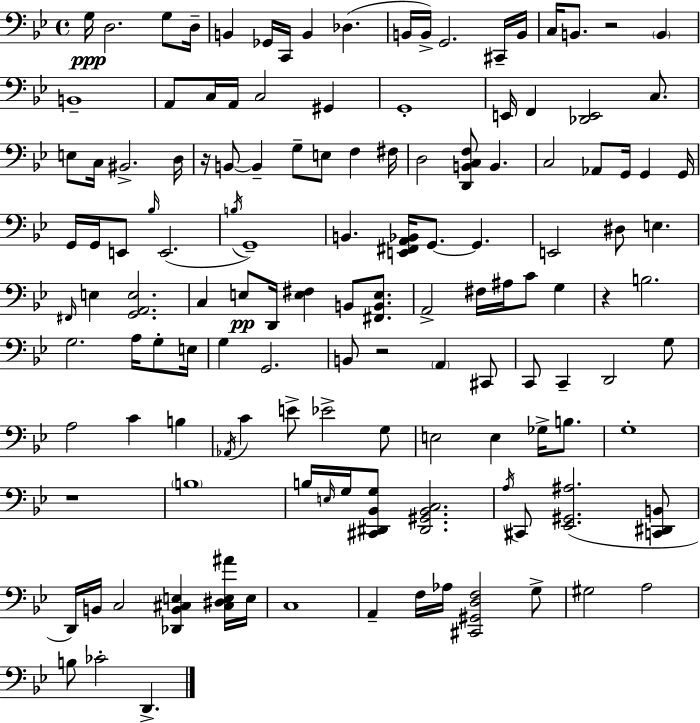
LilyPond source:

{
  \clef bass
  \time 4/4
  \defaultTimeSignature
  \key g \minor
  g16\ppp d2. g8 d16-- | b,4 ges,16 c,16 b,4 des4.( | b,16 b,16->) g,2. cis,16-- b,16 | c16 b,8. r2 \parenthesize b,4 | \break b,1-- | a,8 c16 a,16 c2 gis,4 | g,1-. | e,16 f,4 <des, e,>2 c8. | \break e8 c16 bis,2.-> d16 | r16 b,8~ b,4-- g8-- e8 f4 fis16 | d2 <d, b, c f>8 b,4. | c2 aes,8 g,16 g,4 g,16 | \break g,16 g,16 e,8 \grace { bes16 } e,2.( | \acciaccatura { b16 } g,1--) | b,4. <e, fis, a, bes,>16 g,8.~ g,4. | e,2 dis8 e4. | \break \grace { fis,16 } e4 <g, a, e>2. | c4 e8\pp d,16 <e fis>4 b,8 <fis, b, e>8. | a,2-> fis16 ais16 c'8 g4 | r4 b2. | \break g2. a16 g8-. e16 | g4 g,2. | b,8 r2 \parenthesize a,4 cis,8 | c,8 c,4-- d,2 g8 | \break a2 c'4 b4 | \acciaccatura { aes,16 } c'4 e'8-> ees'2-> g8 | e2 e4 ges16-> b8. | g1-. | \break r1 | \parenthesize b1 | b16 \grace { e16 } g16 <cis, dis, bes, g>8 <dis, gis, bes, c>2. | \acciaccatura { a16 } cis,8 <ees, gis, ais>2.( <c, dis, b,>8 | \break d,16) b,16 c2 <des, b, cis e>4 <cis dis e ais'>16 e16 | c1 | a,4-- f16 aes16 <cis, gis, d f>2 g8-> | gis2 a2 | \break b8 ces'2-. d,4.-> | \bar "|."
}